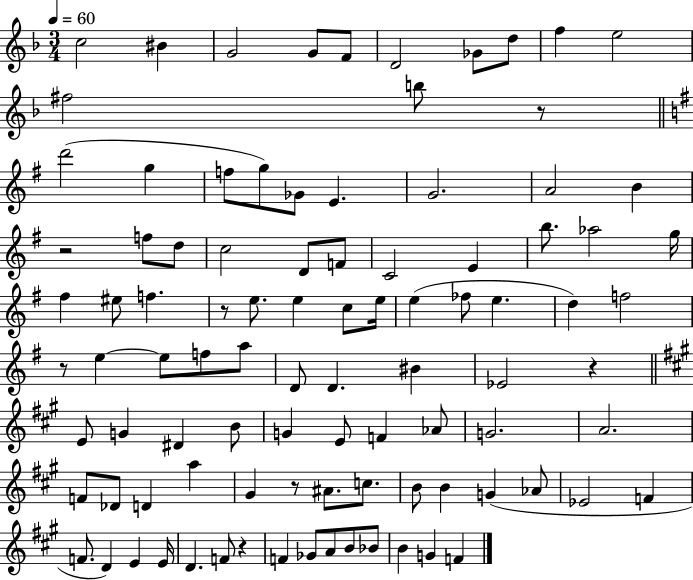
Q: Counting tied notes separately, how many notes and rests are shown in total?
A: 95